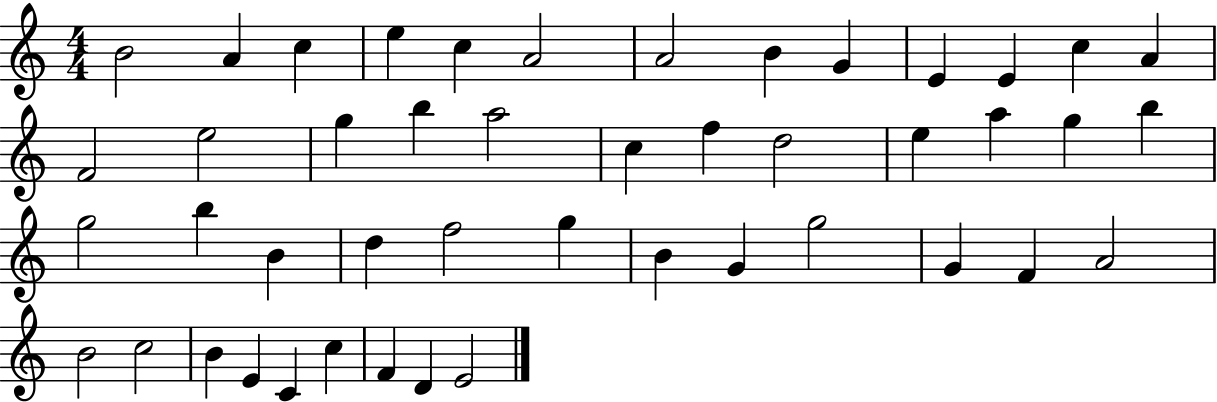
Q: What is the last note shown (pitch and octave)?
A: E4